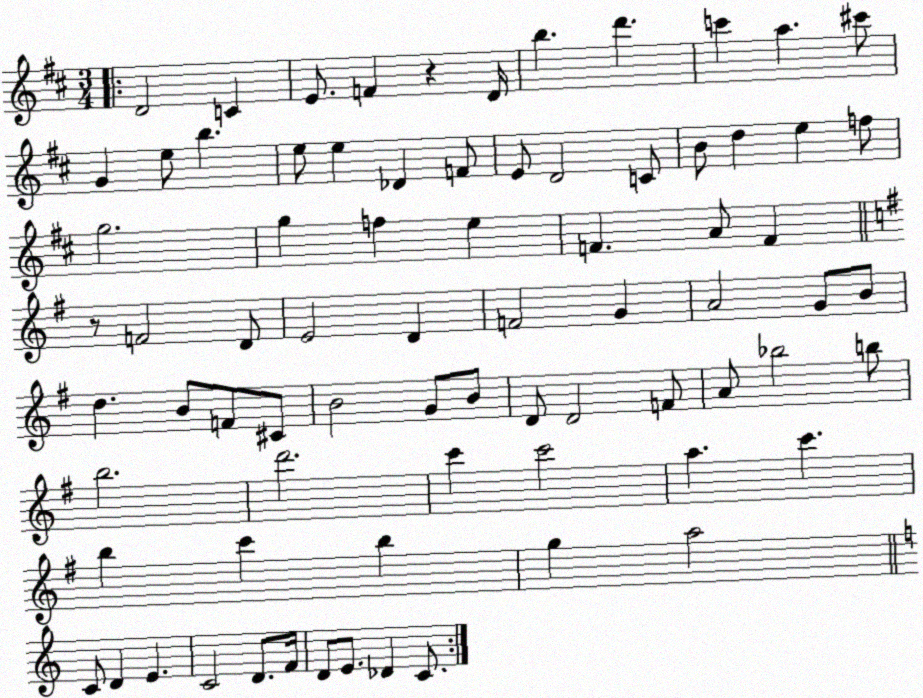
X:1
T:
M:3/4
L:1/8
K:D
|: D4 =C2 | E3/2 =F2 z2 D/2 | b3 d'3 | =c'2 a3 ^c' |
G2 e b3 | e e2 _D2 =F | E D4 =C | B d2 e2 =f |
g6 | g2 =f2 e2 | =F3 A =F2 ||
K:Em
z =F4 D | E4 D2 | =F4 G2 | A4 G B |
d3 B =F ^C | B4 G B | D D4 =F | A _b4 =b |
b6 | d'6 | c'2 c'4 | a3 c'3 |
b2 c'2 b2 | g2 a4 ||
K:Am
C D2 E3 | C4 D3/2 F/2 | D E3/2 _D2 C3/2 :|